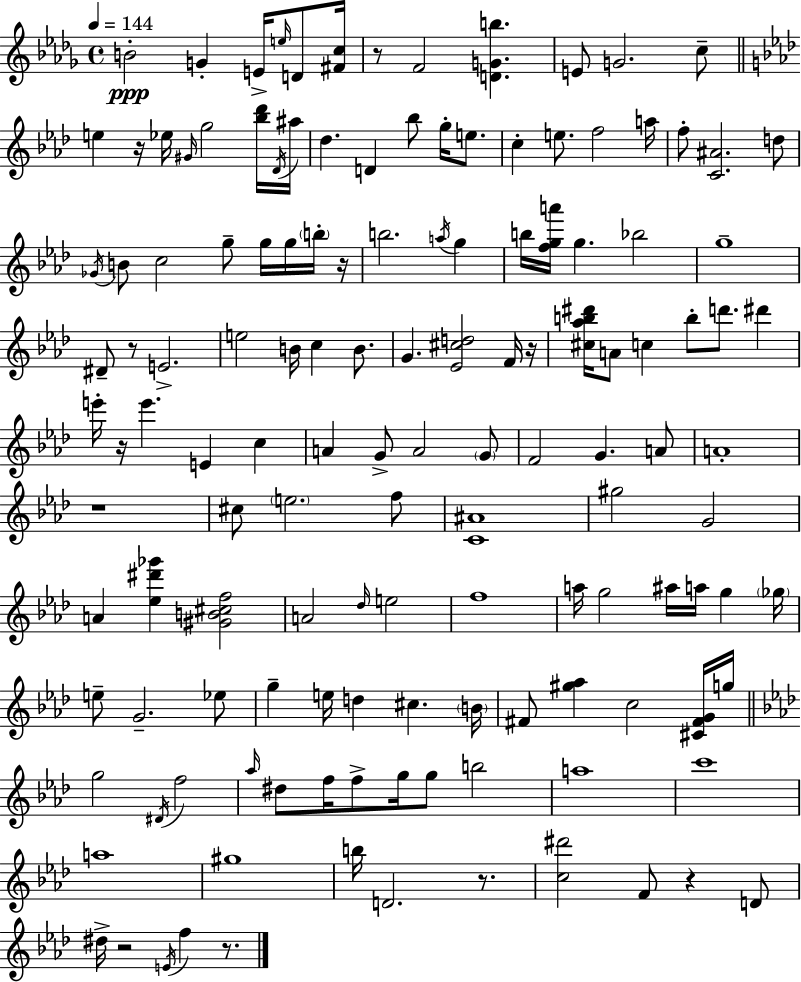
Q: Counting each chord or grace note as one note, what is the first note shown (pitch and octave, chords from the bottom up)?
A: B4